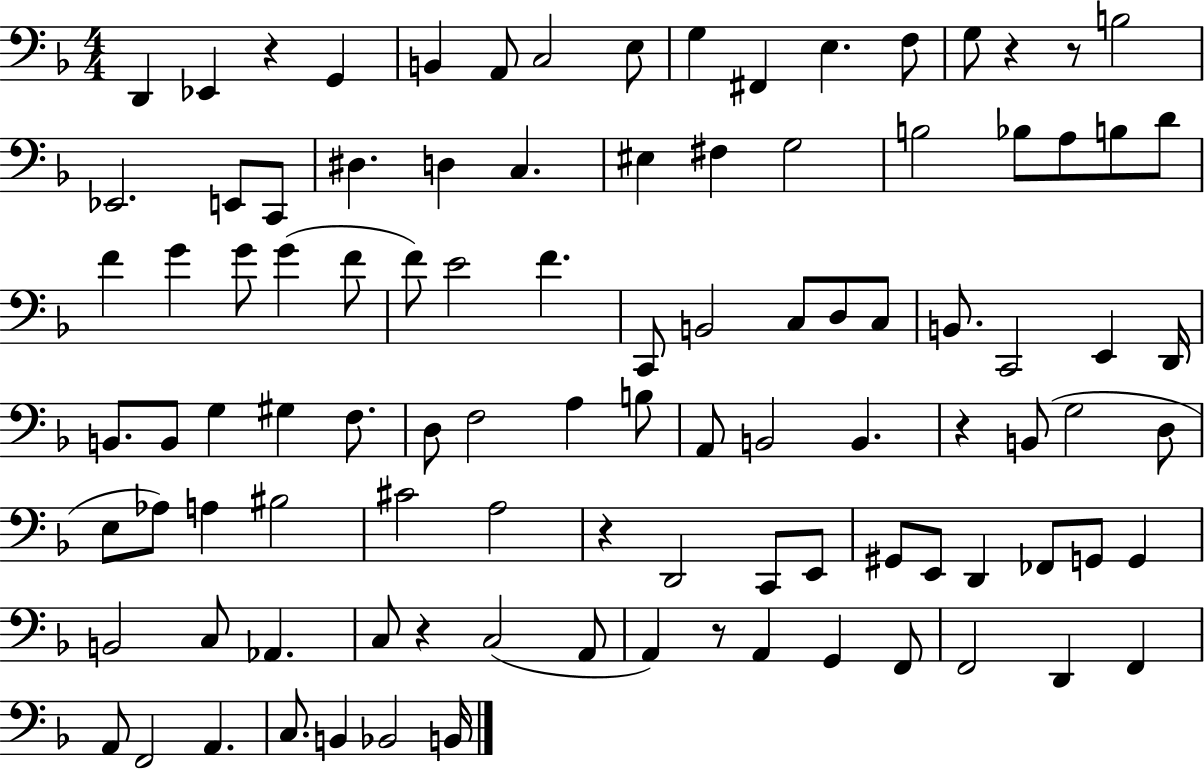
X:1
T:
M:4/4
L:1/8
K:F clef=bass
D,,2 _E,,2 z2 G,,2 | =B,,2 A,, C,4 E, | G,2 ^F,,2 E,3 =F, | G, z2 z =B,4 |
_E,,6 =E,, C,, | ^D,3 =D,2 C,3 | ^E,2 ^F,2 G,4 | =B,4 _B, A, =B, D |
F2 G2 G (G2 F | F) E4 F3 | C,, =B,,4 C, D, C, | =B,,3/2 C,,4 E,,2 D,,/2 |
=B,,3/2 =B,, G,2 ^G,2 F,3/2 | D, F,4 A,2 =B, | A,, =B,,4 =B,,3 | z2 (=B,, G,4 D, |
E, _A,) =A,2 ^B,4 | ^C4 A,4 | z2 D,,4 C,, E,, | ^G,, E,, D,,2 _F,, =G,, =G,,2 |
=B,,4 C, _A,,3 | C, z2 (C,4 A,, | A,,2) z A,,2 G,,2 F,, | F,,4 D,,2 F,,2 |
A,, F,,4 A,,3 | C,3/2 =B,,2 _B,,4 =B,,/2 |]